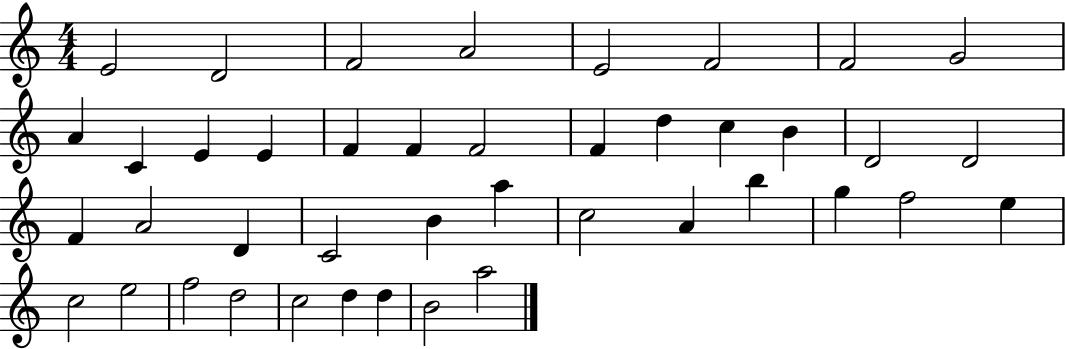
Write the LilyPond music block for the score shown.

{
  \clef treble
  \numericTimeSignature
  \time 4/4
  \key c \major
  e'2 d'2 | f'2 a'2 | e'2 f'2 | f'2 g'2 | \break a'4 c'4 e'4 e'4 | f'4 f'4 f'2 | f'4 d''4 c''4 b'4 | d'2 d'2 | \break f'4 a'2 d'4 | c'2 b'4 a''4 | c''2 a'4 b''4 | g''4 f''2 e''4 | \break c''2 e''2 | f''2 d''2 | c''2 d''4 d''4 | b'2 a''2 | \break \bar "|."
}